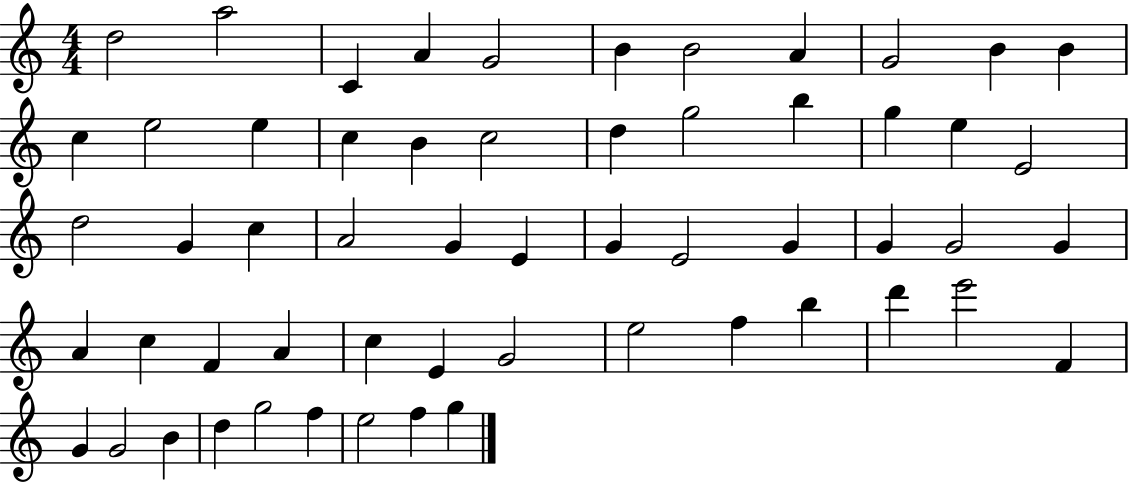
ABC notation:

X:1
T:
M:4/4
L:1/8
K:C
d4 a4 | C2 A2 G4 | B2 B4 A2 | G4 B2 B2 |
c2 e4 e2 | c2 B2 c4 | d2 g4 b2 | g2 e2 E4 |
d4 G2 c2 | A4 G2 E2 | G2 E4 G2 | G2 G4 G2 |
A2 c2 F2 A2 | c2 E2 G4 | e4 f2 b2 | d'2 e'4 F2 |
G2 G4 B2 | d2 g4 f2 | e4 f2 g2 |]